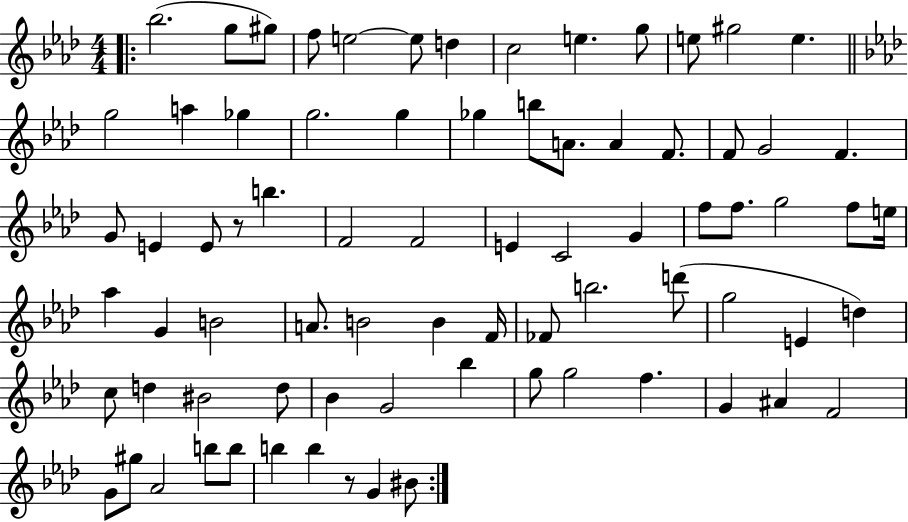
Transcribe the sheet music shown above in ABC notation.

X:1
T:
M:4/4
L:1/8
K:Ab
|: (b6 g ^g) | f =e4- =e =d2 | c4 =e3 g | =e ^g4 =e3 ||
K:Ab
g4 =a2 _g2 | g6 g2 | _g2 =b =A3/2 =A2 F3/2 | F G4 F3 |
G =E2 =E z =b3 | F4 F4 | =E2 C4 G2 | f f3/2 g4 f =e/2 |
a2 G2 =B4 | =A3/2 =B4 =B2 F/2 | _F =b6 (=d' | g4 =E2 =d2) |
c =d2 ^B4 =d | B2 G4 b2 | g g4 f3 | G2 ^A2 F4 |
G ^g A4 =b =b | =b2 =b2 z G2 ^B :|